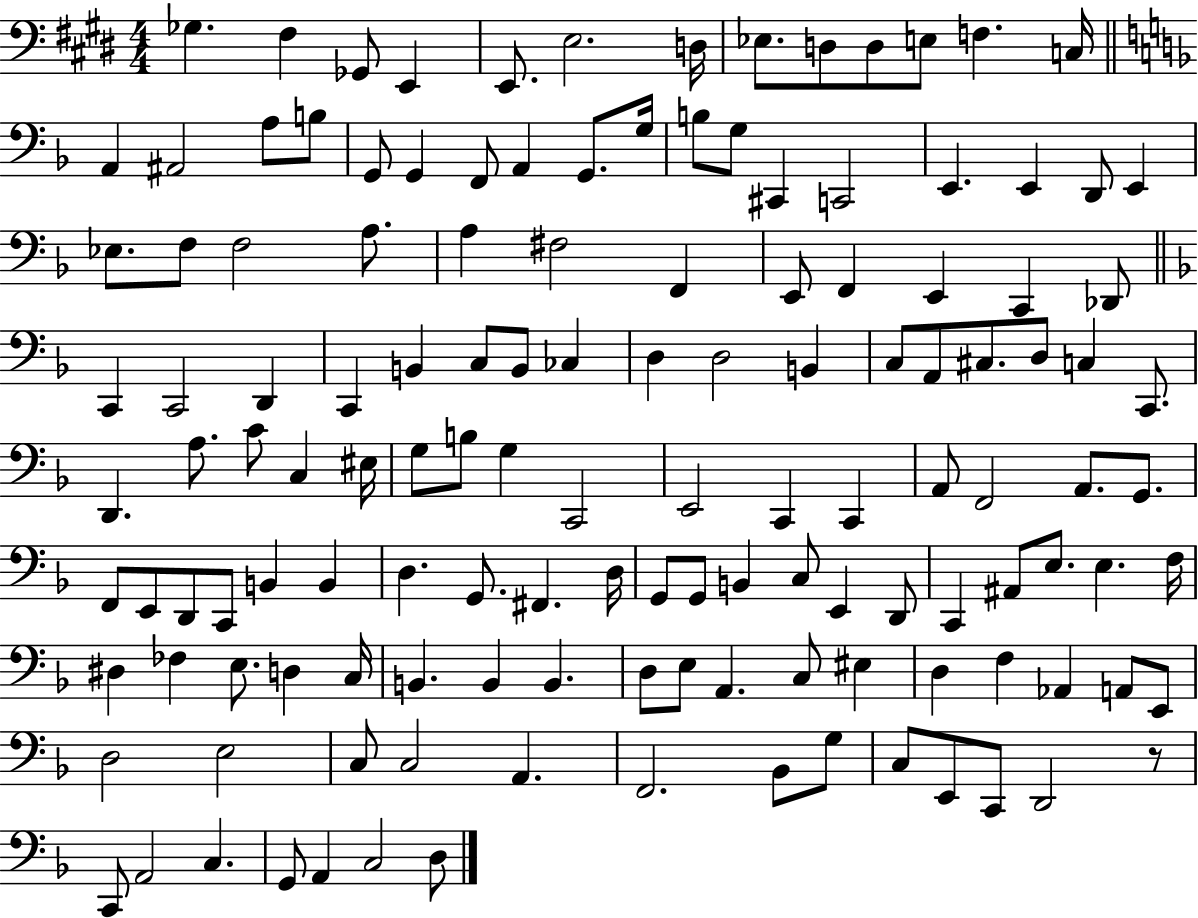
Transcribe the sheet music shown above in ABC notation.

X:1
T:
M:4/4
L:1/8
K:E clef=bass
_G,3 F,2 _G,, E,,2 | E,,3/2 E,6 =D,/2 | _E,3/2 =D, =D, =E, =F,3 =C,/2 ||
K:F clef=bass
A,,2 ^A,,4 =A, =B, | G,, G,,2 F,, A,,2 G,,3/2 G,/2 | =B, G, ^C,,2 =C,,4 | E,,3 E,,2 D,, E,,2 |
_E,3/2 F, F,4 A,3/2 | A,2 ^F,4 =F,,2 | E,, F,,2 E,,2 C,,2 _D,, ||
K:Dm clef=bass
C,,2 C,,4 D,,2 | C,,2 =B,,2 C, =B,, _C,2 | D,2 D,4 =B,,2 | C, A,, ^C,3/2 D, =C,2 =C,,3/2 |
D,,3 A,3/2 C C,2 ^E,/2 | G, =B, G,2 C,,4 | E,,4 C,,2 C,,2 | A,, F,,4 A,,3/2 G,,3/2 |
F,, E,, D,, C,, =B,,2 =B,,2 | D,3 G,,3/2 ^F,,3 D,/2 | G,, G,, =B,,2 C, E,,2 D,, | C,,2 ^A,, E,3/2 E,3 F,/2 |
^D,2 _F,2 E,3/2 =D,2 C,/2 | =B,,3 =B,,2 =B,,3 | D, E, A,,3 C, ^E,2 | D,2 F,2 _A,,2 =A,, E,, |
D,4 E,4 | C, C,4 A,,3 | F,,6 B,, G, | C, E,, C,, D,,4 z |
C,, A,,4 C,3 | G,, A,,2 C,4 D, |]